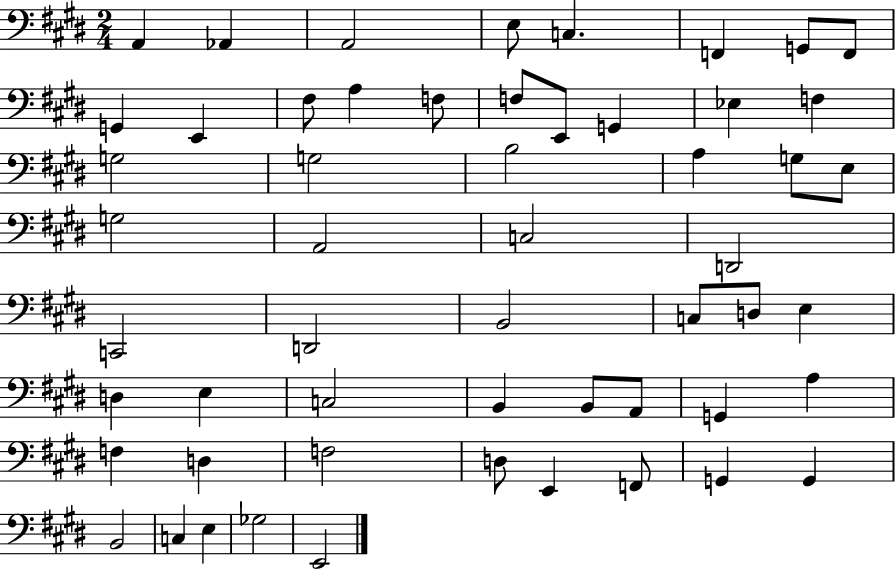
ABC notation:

X:1
T:
M:2/4
L:1/8
K:E clef=bass
A,,2 _A,,2 | A,,4 | E, =C,3 | =F,,2 =G,, =F,, |
=G,,2 E,,2 | F, A,2 =F, | =F, E,, =G,,2 | _E,2 =F,2 |
=G,4 | =G,4 | B,4 | A,2 =G, E, |
=G,4 | A,,4 | =C,4 | =D,,4 |
=C,,4 | =D,,4 | B,,4 | =C, =D, E,2 |
=D,2 E,2 | =C,4 | B,,2 B,, A,, | =G,,2 A,2 |
=F,2 =D,2 | =F,4 | =D, E,,2 =F,, | =G,,2 =G,,2 |
B,,4 | =C,2 E,2 | _G,4 | E,,4 |]